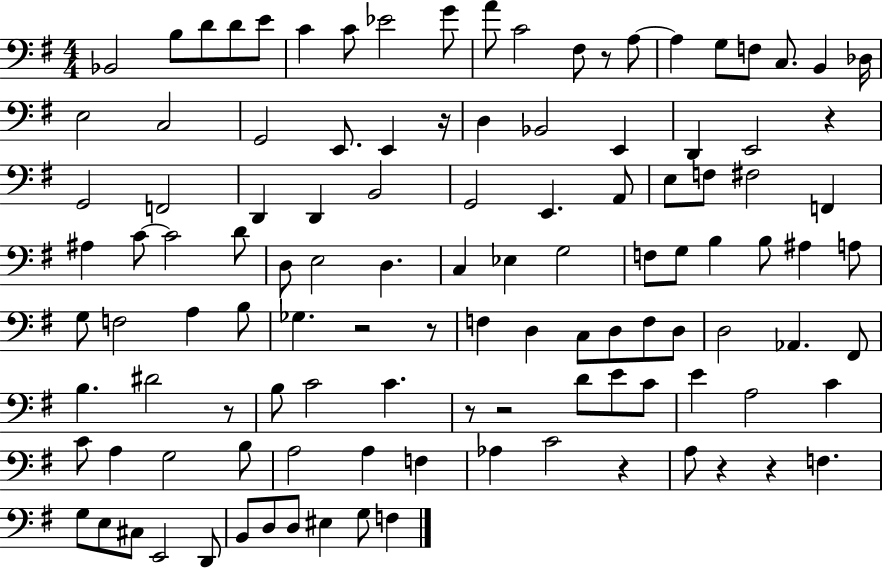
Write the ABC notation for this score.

X:1
T:
M:4/4
L:1/8
K:G clef=bass
_B,,4 =B, D D E | C2 C _E4 G | A C4 F, z A,- | A,2 G, =F, C,3/2 B,,2 _D,/2 |
E,4 C,4 | G,,4 E,,3/2 E,,2 z/2 | D,2 _B,,4 E,,2 | D,,2 E,,4 z2 |
G,,4 =F,,4 | D,,2 D,,2 B,,4 | G,,4 E,,3 A,, | E, =F, ^F,4 =F,,2 |
^A,2 C- C4 D | D, E,4 D,3 | C,2 _E,2 G,4 | =F, G, B,2 B, ^A,2 =A, |
G, =F,4 A,2 B, | _G,3 z4 z | =F,2 D,2 C, D, =F, D, | D,4 _A,,3 F,, |
B,3 ^D4 z | B, C4 C3 | z z4 D E C | E2 A,4 C2 |
C A,2 G,4 B, | A,4 A,2 =F,2 | _A,2 C4 z2 | A, z2 z2 =F,3 |
G, E, ^C, E,,4 D,, | B,, D, D, ^E,2 G, =F,2 |]